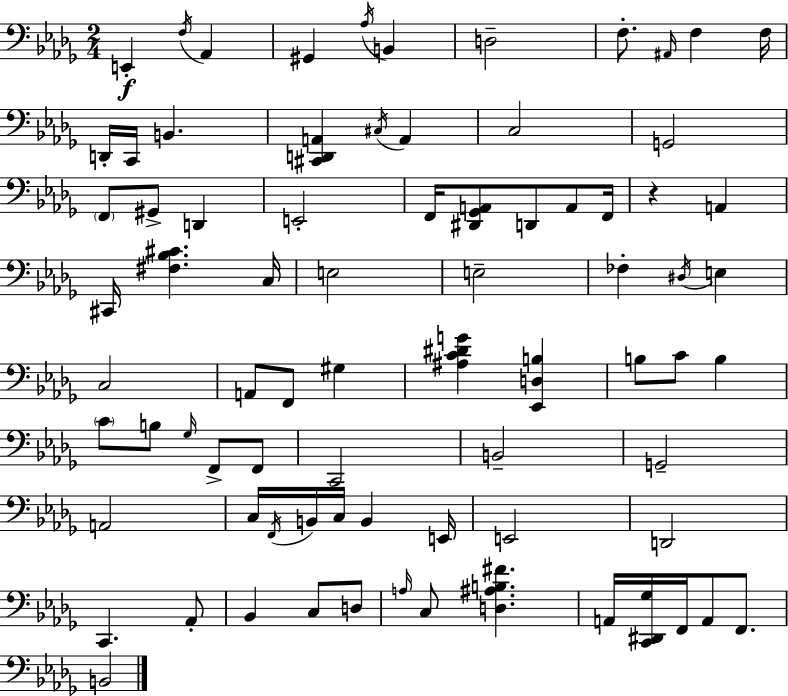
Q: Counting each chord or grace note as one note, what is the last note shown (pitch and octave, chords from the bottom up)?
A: B2